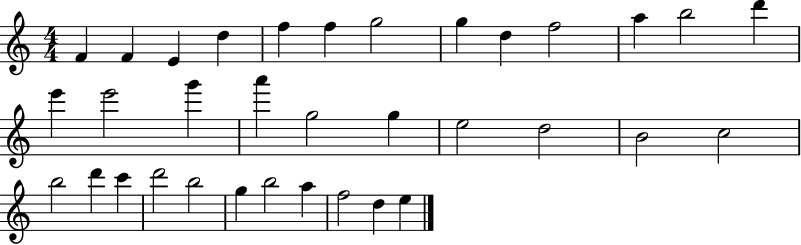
X:1
T:
M:4/4
L:1/8
K:C
F2 F2 E2 d2 | f2 f2 g4 | g2 d2 f4 | a2 b4 d'2 |
e'2 e'4 g'2 | a'2 g4 g2 | e4 d4 | B4 c4 |
b4 d'2 c'2 | d'4 b4 | g2 b4 a2 | f4 d2 e2 |]